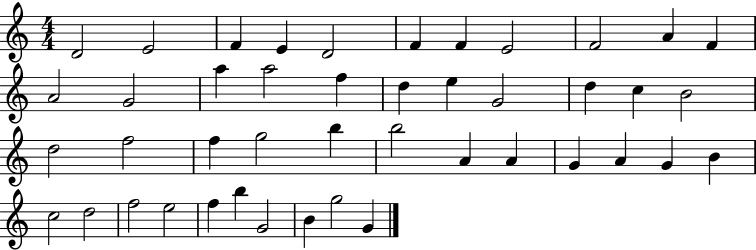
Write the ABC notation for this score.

X:1
T:
M:4/4
L:1/8
K:C
D4 E4 | F2 E2 D4 | F2 F2 E4 | F4 A2 F2 |
A4 G4 | a2 a4 f2 | d2 e2 G4 | d2 c2 B4 |
d4 f4 | f2 g4 b2 | b4 A2 A2 | G2 A2 G2 B2 |
c4 d4 | f4 e4 | f2 b2 G4 | B2 g4 G2 |]